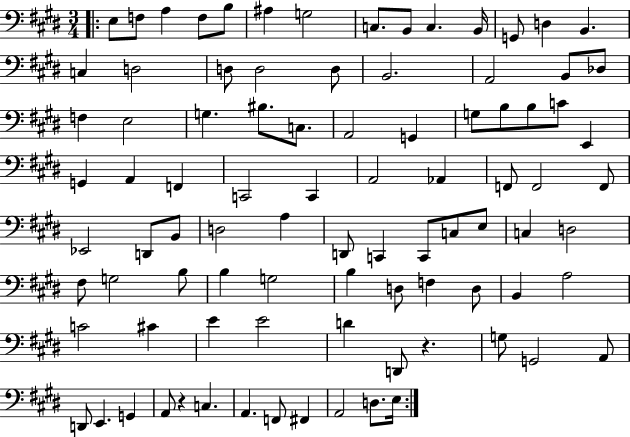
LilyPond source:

{
  \clef bass
  \numericTimeSignature
  \time 3/4
  \key e \major
  \repeat volta 2 { \bar ".|:" e8 f8 a4 f8 b8 | ais4 g2 | c8. b,8 c4. b,16 | g,8 d4 b,4. | \break c4 d2 | d8 d2 d8 | b,2. | a,2 b,8 des8 | \break f4 e2 | g4. bis8. c8. | a,2 g,4 | g8 b8 b8 c'8 e,4 | \break g,4 a,4 f,4 | c,2 c,4 | a,2 aes,4 | f,8 f,2 f,8 | \break ees,2 d,8 b,8 | d2 a4 | d,8 c,4 c,8 c8 e8 | c4 d2 | \break fis8 g2 b8 | b4 g2 | b4 d8 f4 d8 | b,4 a2 | \break c'2 cis'4 | e'4 e'2 | d'4 d,8 r4. | g8 g,2 a,8 | \break d,8 e,4. g,4 | a,8 r4 c4. | a,4. f,8 fis,4 | a,2 d8. e16 | \break }
}